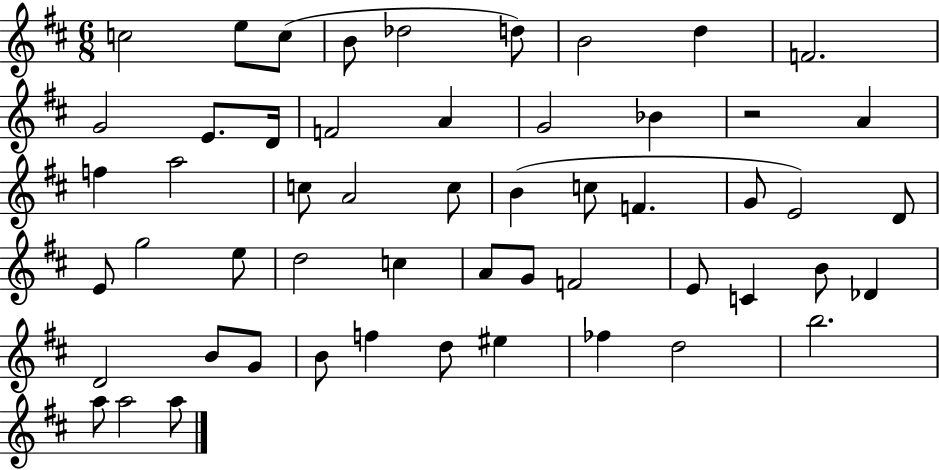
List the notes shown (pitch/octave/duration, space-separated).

C5/h E5/e C5/e B4/e Db5/h D5/e B4/h D5/q F4/h. G4/h E4/e. D4/s F4/h A4/q G4/h Bb4/q R/h A4/q F5/q A5/h C5/e A4/h C5/e B4/q C5/e F4/q. G4/e E4/h D4/e E4/e G5/h E5/e D5/h C5/q A4/e G4/e F4/h E4/e C4/q B4/e Db4/q D4/h B4/e G4/e B4/e F5/q D5/e E#5/q Fb5/q D5/h B5/h. A5/e A5/h A5/e